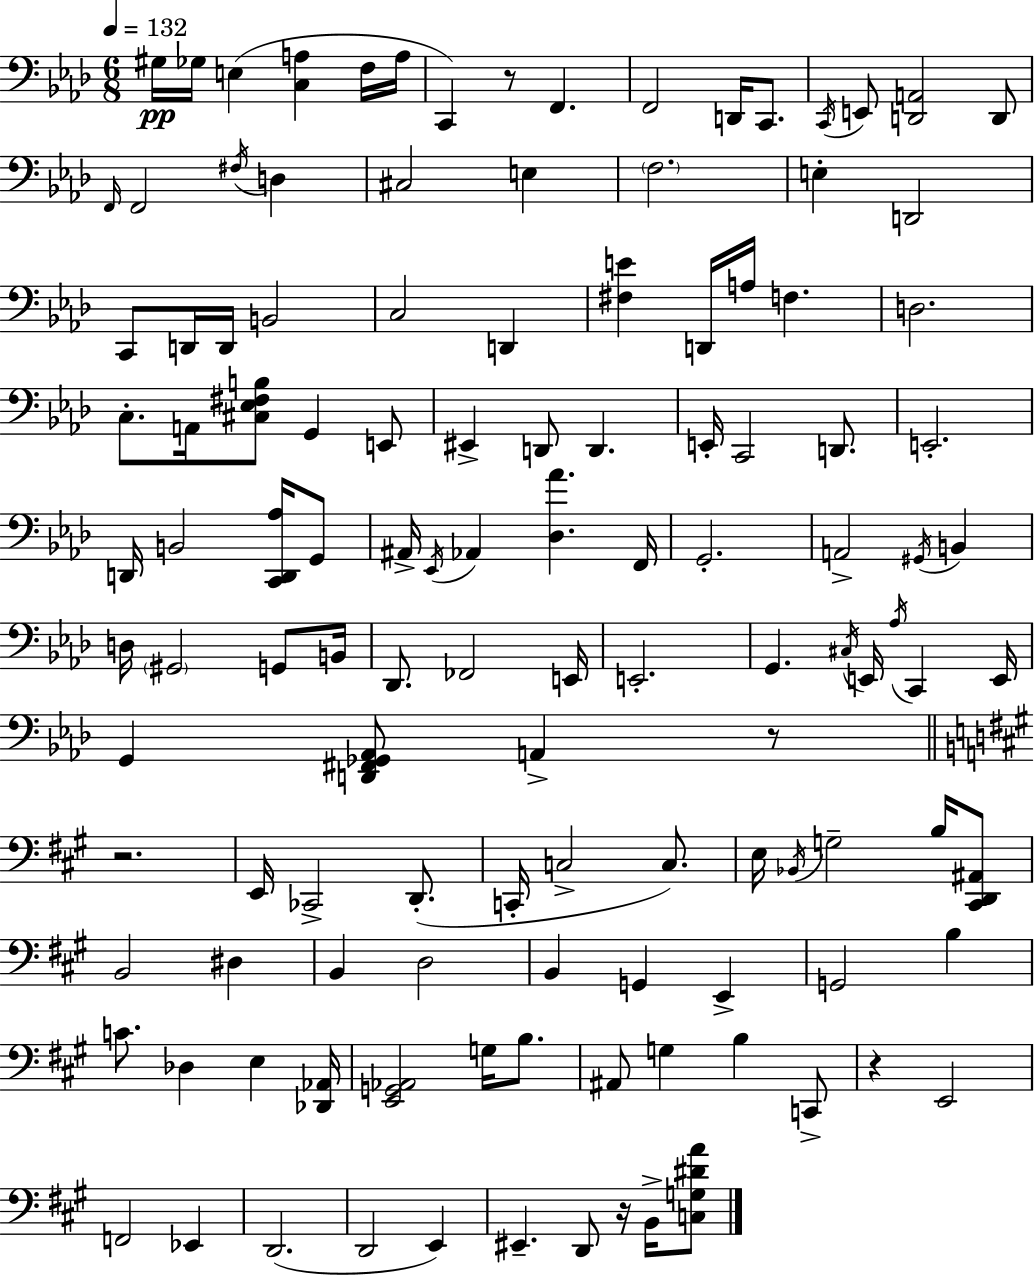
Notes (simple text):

G#3/s Gb3/s E3/q [C3,A3]/q F3/s A3/s C2/q R/e F2/q. F2/h D2/s C2/e. {C2/s} E2/e [D2,A2]/h D2/e {F2/s} F2/h {F#3/s} D3/q C#3/h E3/q F3/h. E3/q D2/h C2/e D2/s D2/s B2/h C3/h D2/q [F#3,E4]/q D2/s A3/s F3/q. D3/h. C3/e. A2/s [C#3,Eb3,F#3,B3]/e G2/q E2/e E#2/q D2/e D2/q. E2/s C2/h D2/e. E2/h. D2/s B2/h [C2,D2,Ab3]/s G2/e A#2/s {Eb2/s} Ab2/q [Db3,Ab4]/q. F2/s G2/h. A2/h {G#2/s} B2/q D3/s G#2/h G2/e B2/s Db2/e. Fb2/h E2/s E2/h. G2/q. {C#3/s} E2/s {Ab3/s} C2/q E2/s G2/q [D2,F#2,Gb2,Ab2]/e A2/q R/e R/h. E2/s Cb2/h D2/e. C2/s C3/h C3/e. E3/s {Bb2/s} G3/h B3/s [C#2,D2,A#2]/e B2/h D#3/q B2/q D3/h B2/q G2/q E2/q G2/h B3/q C4/e. Db3/q E3/q [Db2,Ab2]/s [E2,G2,Ab2]/h G3/s B3/e. A#2/e G3/q B3/q C2/e R/q E2/h F2/h Eb2/q D2/h. D2/h E2/q E#2/q. D2/e R/s B2/s [C3,G3,D#4,A4]/e